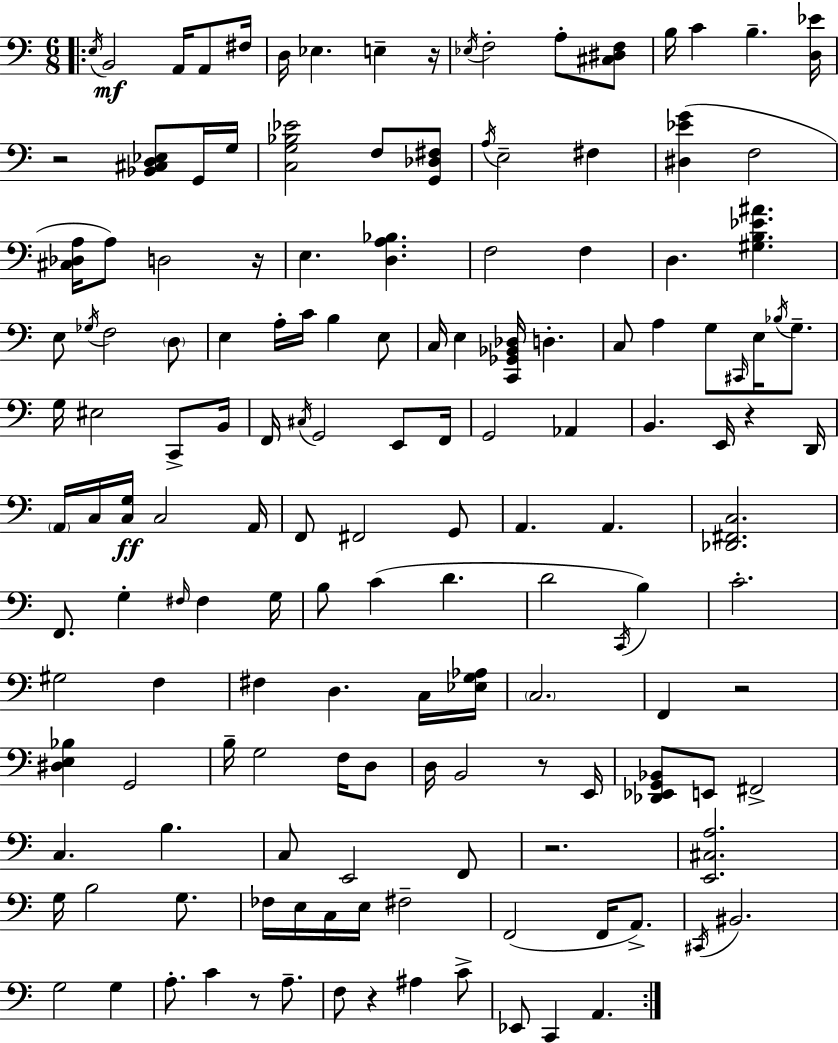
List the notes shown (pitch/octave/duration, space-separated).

{E3/s} B2/h A2/s A2/e F#3/s D3/s Eb3/q. E3/q R/s {Eb3/s} F3/h A3/e [C#3,D#3,F3]/e B3/s C4/q B3/q. [D3,Eb4]/s R/h [Bb2,C#3,D3,Eb3]/e G2/s G3/s [C3,G3,Bb3,Eb4]/h F3/e [G2,Db3,F#3]/e {A3/s} E3/h F#3/q [D#3,Eb4,G4]/q F3/h [C#3,Db3,A3]/s A3/e D3/h R/s E3/q. [D3,A3,Bb3]/q. F3/h F3/q D3/q. [G#3,B3,Eb4,A#4]/q. E3/e {Gb3/s} F3/h D3/e E3/q A3/s C4/s B3/q E3/e C3/s E3/q [C2,Gb2,Bb2,Db3]/s D3/q. C3/e A3/q G3/e {C#2/s} E3/s {Bb3/s} G3/e. G3/s E#3/h C2/e B2/s F2/s {C#3/s} G2/h E2/e F2/s G2/h Ab2/q B2/q. E2/s R/q D2/s A2/s C3/s [C3,G3]/s C3/h A2/s F2/e F#2/h G2/e A2/q. A2/q. [Db2,F#2,C3]/h. F2/e. G3/q {F#3/s} F#3/q G3/s B3/e C4/q D4/q. D4/h {C2/s} B3/q C4/h. G#3/h F3/q F#3/q D3/q. C3/s [Eb3,G3,Ab3]/s C3/h. F2/q R/h [D#3,E3,Bb3]/q G2/h B3/s G3/h F3/s D3/e D3/s B2/h R/e E2/s [Db2,Eb2,G2,Bb2]/e E2/e F#2/h C3/q. B3/q. C3/e E2/h F2/e R/h. [E2,C#3,A3]/h. G3/s B3/h G3/e. Fb3/s E3/s C3/s E3/s F#3/h F2/h F2/s A2/e. {C#2/s} B#2/h. G3/h G3/q A3/e. C4/q R/e A3/e. F3/e R/q A#3/q C4/e Eb2/e C2/q A2/q.